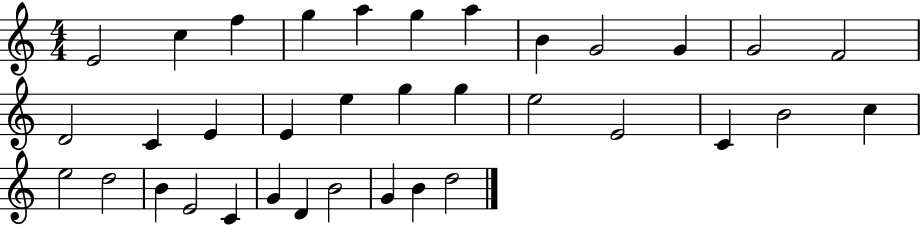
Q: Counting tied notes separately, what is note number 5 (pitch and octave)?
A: A5